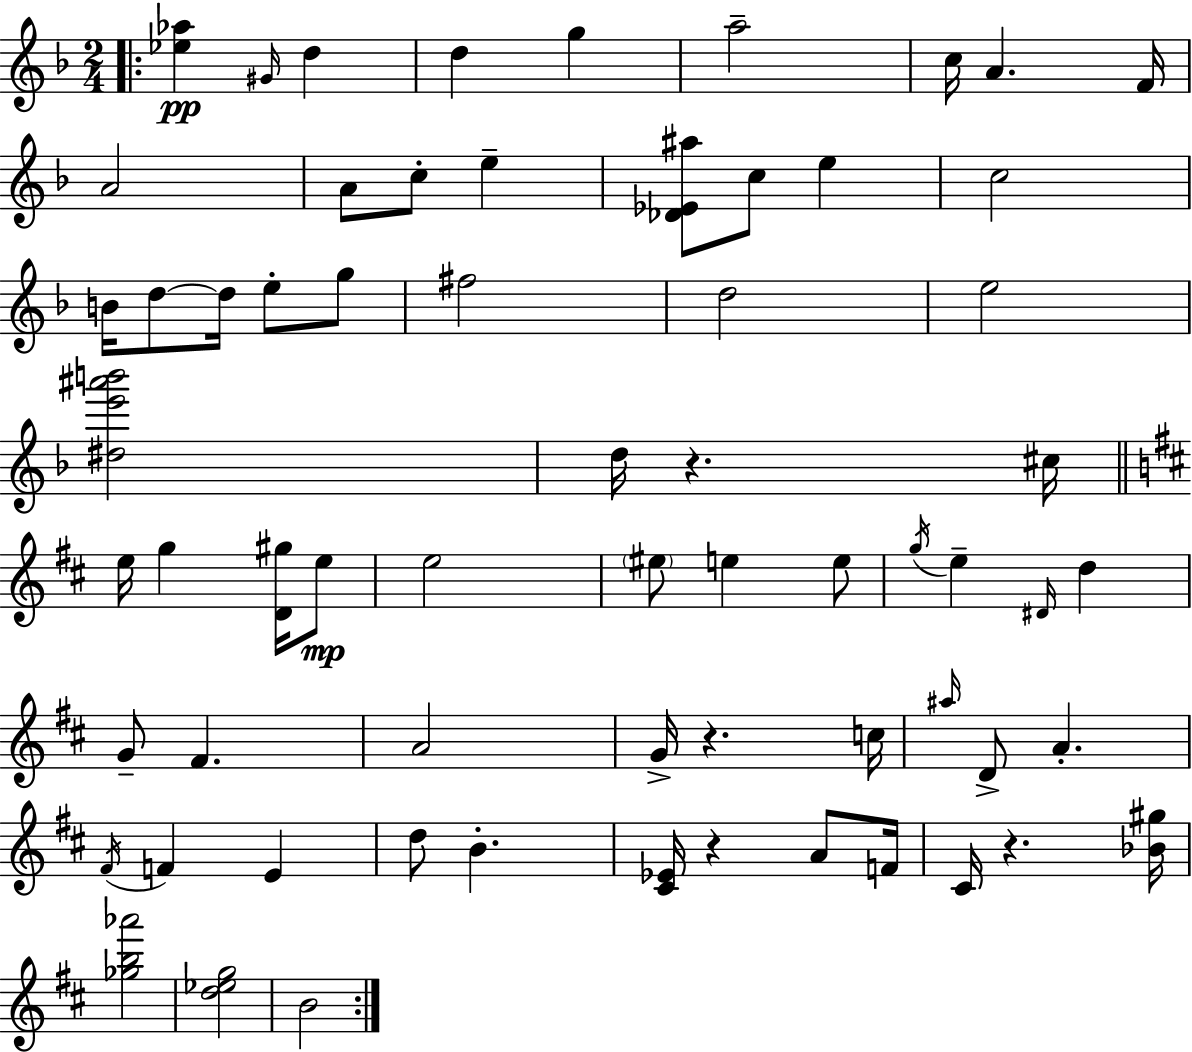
X:1
T:
M:2/4
L:1/8
K:Dm
|: !pp![_e_a]2 {^G/2} d2 | d2 g2 | !tenuto!a4 | c/2 A3 F/2 |
A4 | A .c !tenuto!e2 | [_D_E^a] c =e2 | c4 |
=B/2 d- d/2 .e g | ^f4 | d4 | e4 |
[^de'^a'=b']4 | d/2 z3 ^c/2 ||
K:D
e/2 g2 [D^g]/2 !mp!e | e4 | ^e =e2 =e | {/g/2} !tenuto!e2 {^D/2} =d2 |
!tenuto!G F3 | A4 | !accent!G/2 z3 =c/2 | {^a/2} !accent!D .=A3 |
{/F/2} =F2 E2 | d .B3 | [C_E]/2 z2 A =F/2 | C/2 z3 [_B^g]/2 |
[_gb_a']4 | [d_eg]4 | B4 :|